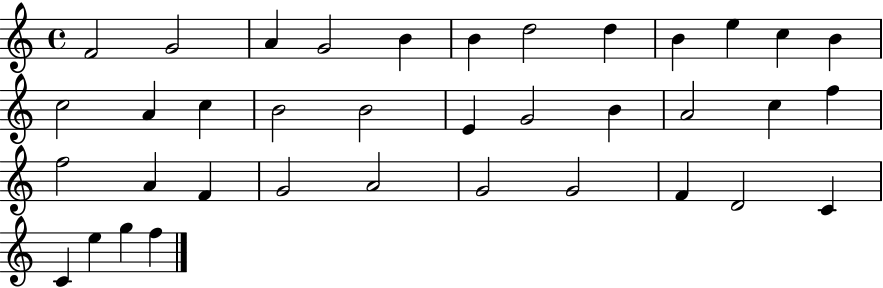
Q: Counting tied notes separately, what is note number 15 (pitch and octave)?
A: C5